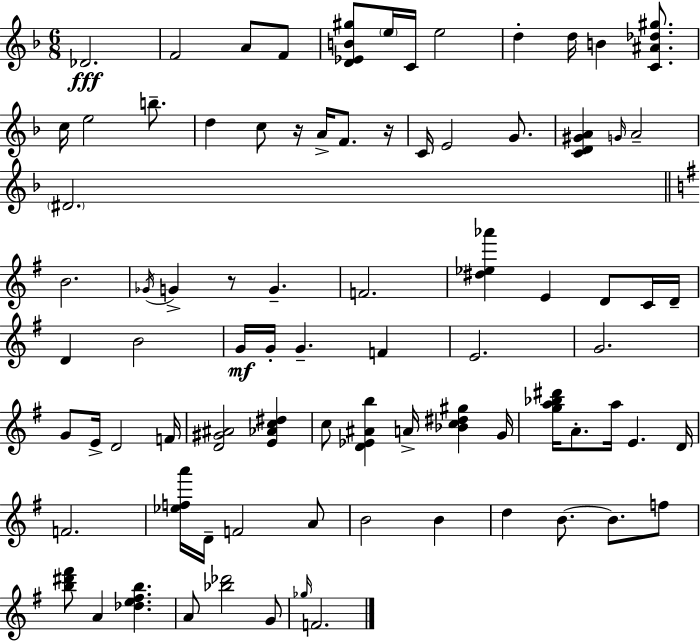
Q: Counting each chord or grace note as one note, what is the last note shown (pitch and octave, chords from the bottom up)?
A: F4